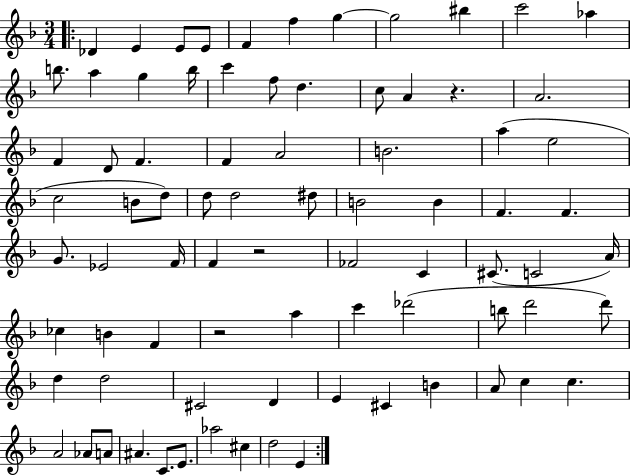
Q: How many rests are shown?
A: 3